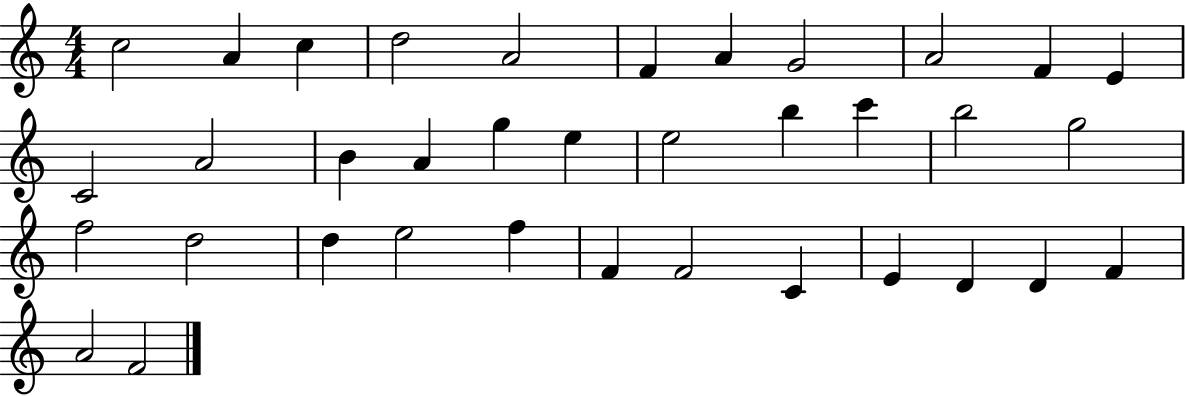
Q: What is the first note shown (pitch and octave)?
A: C5